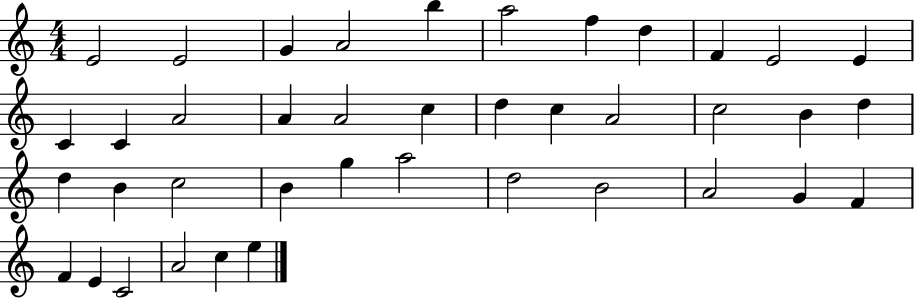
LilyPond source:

{
  \clef treble
  \numericTimeSignature
  \time 4/4
  \key c \major
  e'2 e'2 | g'4 a'2 b''4 | a''2 f''4 d''4 | f'4 e'2 e'4 | \break c'4 c'4 a'2 | a'4 a'2 c''4 | d''4 c''4 a'2 | c''2 b'4 d''4 | \break d''4 b'4 c''2 | b'4 g''4 a''2 | d''2 b'2 | a'2 g'4 f'4 | \break f'4 e'4 c'2 | a'2 c''4 e''4 | \bar "|."
}